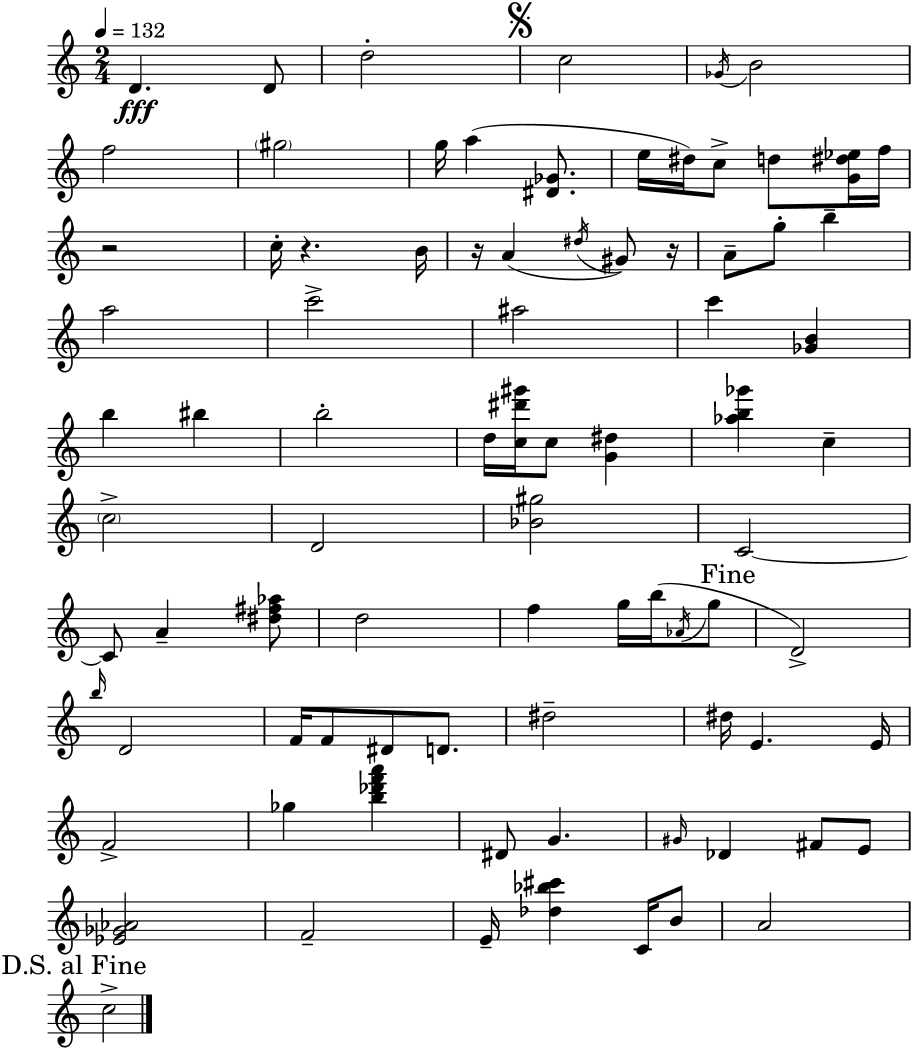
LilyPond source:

{
  \clef treble
  \numericTimeSignature
  \time 2/4
  \key c \major
  \tempo 4 = 132
  d'4.\fff d'8 | d''2-. | \mark \markup { \musicglyph "scripts.segno" } c''2 | \acciaccatura { ges'16 } b'2 | \break f''2 | \parenthesize gis''2 | g''16 a''4( <dis' ges'>8. | e''16 dis''16) c''8-> d''8 <g' dis'' ees''>16 f''16 | \break r2 | c''16-. r4. b'16 | r16 a'4( \acciaccatura { dis''16 } gis'8) r16 | a'8-- g''8-. b''4-- | \break a''2 | c'''2-> | ais''2 | c'''4 <ges' b'>4 | \break b''4 bis''4 | b''2-. | d''16 <c'' dis''' gis'''>16 c''8 <g' dis''>4 | <aes'' b'' ges'''>4 c''4-- | \break \parenthesize c''2-> | d'2 | <bes' gis''>2 | c'2~ | \break c'8 a'4-- <dis'' fis'' aes''>8 | d''2 | f''4 g''16 b''16( \acciaccatura { aes'16 } g''8 | \once \override Score.RehearsalMark.break-visibility = #begin-of-line-invisible \once \override Score.RehearsalMark.self-alignment-X = #RIGHT \mark "Fine" d'2->) | \break \grace { b''16 } d'2 | f'16 f'8 dis'8 d'8. | dis''2-- | dis''16 e'4. e'16 | \break f'2-> | ges''4 <b'' des''' f''' a'''>4 | dis'8 g'4. | \grace { gis'16 } des'4 fis'8 e'8 | \break <ees' ges' aes'>2 | f'2-- | e'16-- <des'' bes'' cis'''>4 c'16 b'8 | a'2 | \break c''2-> | \once \override Score.RehearsalMark.break-visibility = #begin-of-line-invisible \once \override Score.RehearsalMark.self-alignment-X = #RIGHT \mark "D.S. al Fine" \bar "|."
}